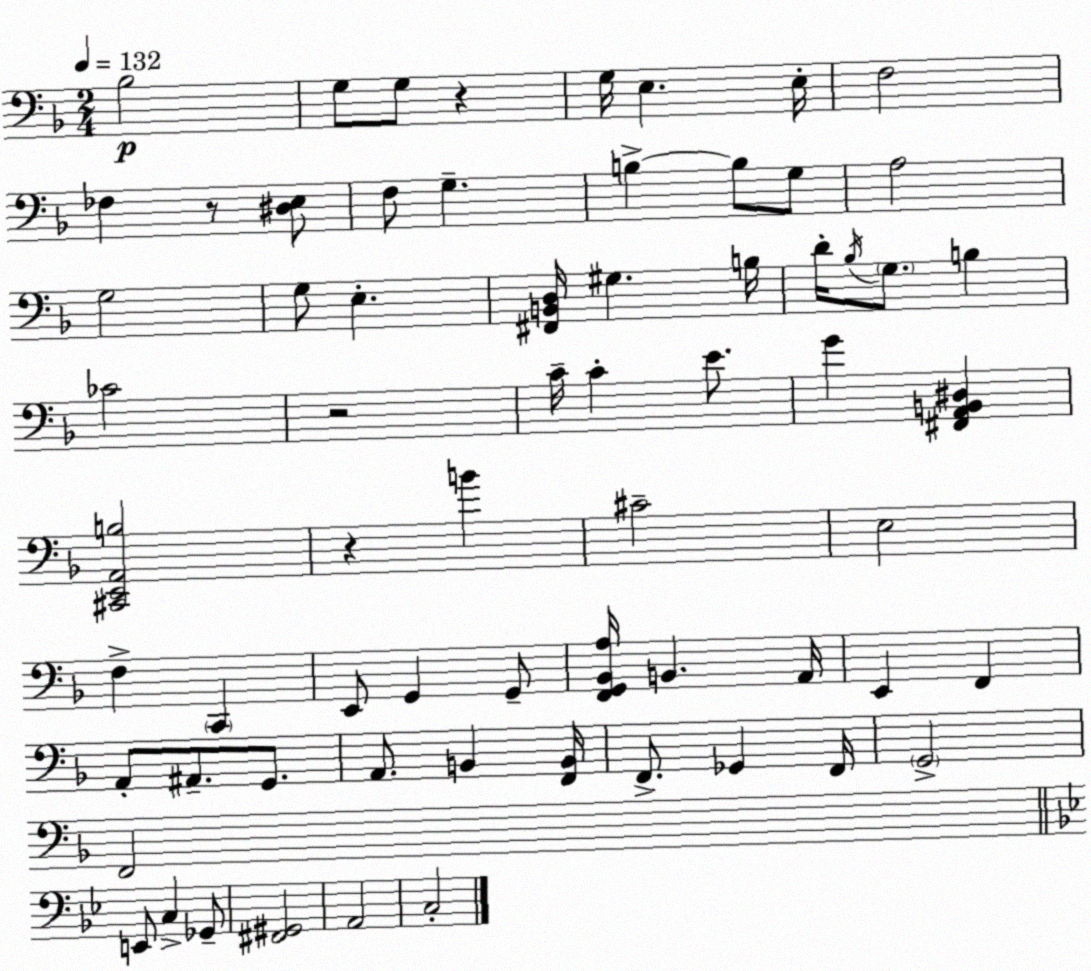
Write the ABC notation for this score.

X:1
T:
M:2/4
L:1/8
Q:1/4=132
K:Dm clef=bass
!p!B,4 | G, G, z2 | G,/2 E,3 .E,/2 | F,4 |
_F,2 z [^D,E,] | F, !tenuto!G,3 | !accent!=B,2- =B, G, | A,4 |
G,4 | G, .E,3 | [^F,,=B,,D,]/2 ^G,3 =B,/2 | .D/2 {/B,/2} G,3/2 =B,2 |
_C4 | z4 | !tenuto!C/2 .C2 E3/2 | G2 [^F,,A,,=B,,^D,]2 |
[^C,,E,,A,,=B,]4 | z2 =B2 | !tenuto!^C4 | E,4 |
!accent!F,2 C,,2 | E,, G,,2 !tenuto!G,, | [F,,G,,B,,A,]/2 =B,,3 A,,/2 | E,,2 F,,2 |
.A,, !tenuto!^A,,3/2 G,,3/2 | A,,3/2 =B,,2 [F,,=B,,]/2 | !accent!F,,3/2 _G,,2 F,,/2 | !accent!G,,4 |
F,,4 ||
K:Gm clef=bass
=E,, !accent!C,2 !tenuto!_G,, | [^F,,^G,,]4 | A,,4 | .C,4 |]